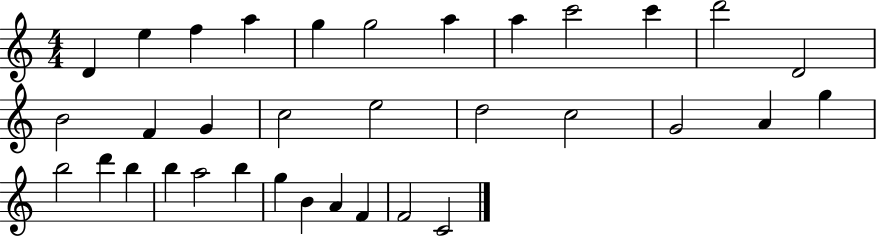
D4/q E5/q F5/q A5/q G5/q G5/h A5/q A5/q C6/h C6/q D6/h D4/h B4/h F4/q G4/q C5/h E5/h D5/h C5/h G4/h A4/q G5/q B5/h D6/q B5/q B5/q A5/h B5/q G5/q B4/q A4/q F4/q F4/h C4/h